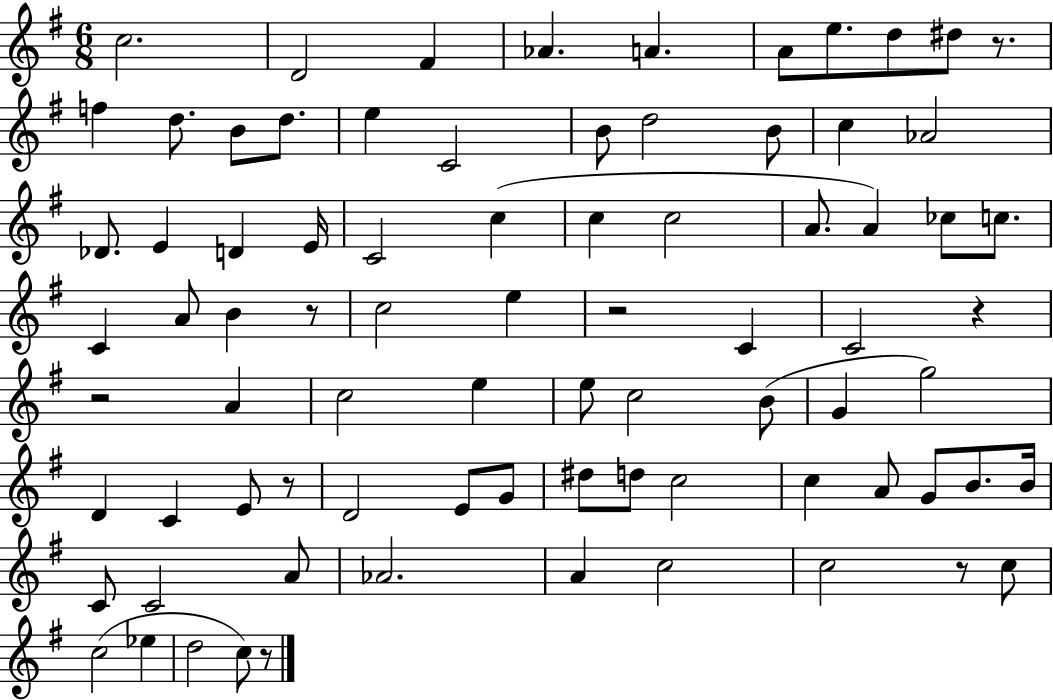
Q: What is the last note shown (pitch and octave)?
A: C5